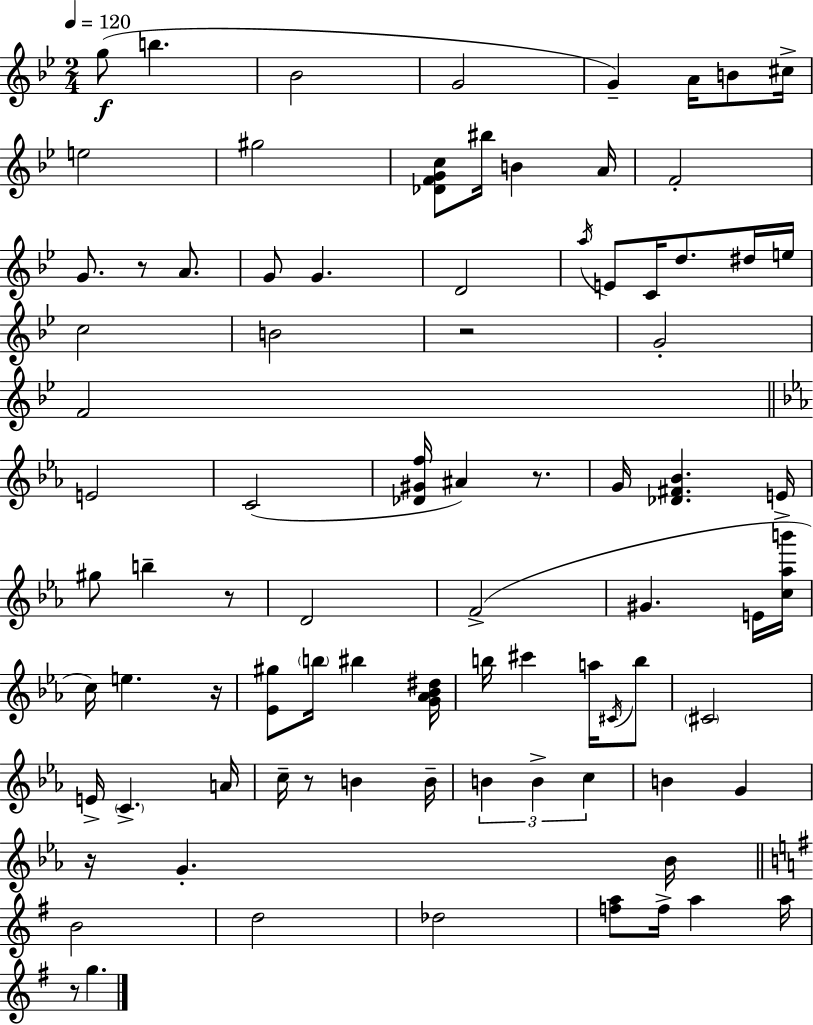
G5/e B5/q. Bb4/h G4/h G4/q A4/s B4/e C#5/s E5/h G#5/h [Db4,F4,G4,C5]/e B#5/s B4/q A4/s F4/h G4/e. R/e A4/e. G4/e G4/q. D4/h {A5/s} E4/e C4/s D5/e. D#5/s E5/s C5/h B4/h R/h G4/h F4/h E4/h C4/h [Db4,G#4,F5]/s A#4/q R/e. G4/s [Db4,F#4,Bb4]/q. E4/s G#5/e B5/q R/e D4/h F4/h G#4/q. E4/s [C5,Ab5,B6]/s C5/s E5/q. R/s [Eb4,G#5]/e B5/s B#5/q [G4,Ab4,Bb4,D#5]/s B5/s C#6/q A5/s {C#4/s} B5/e C#4/h E4/s C4/q. A4/s C5/s R/e B4/q B4/s 3(B4/q B4/q C5/q) B4/q G4/q R/s G4/q. Bb4/s B4/h D5/h Db5/h [F5,A5]/e F5/s A5/q A5/s R/e G5/q.